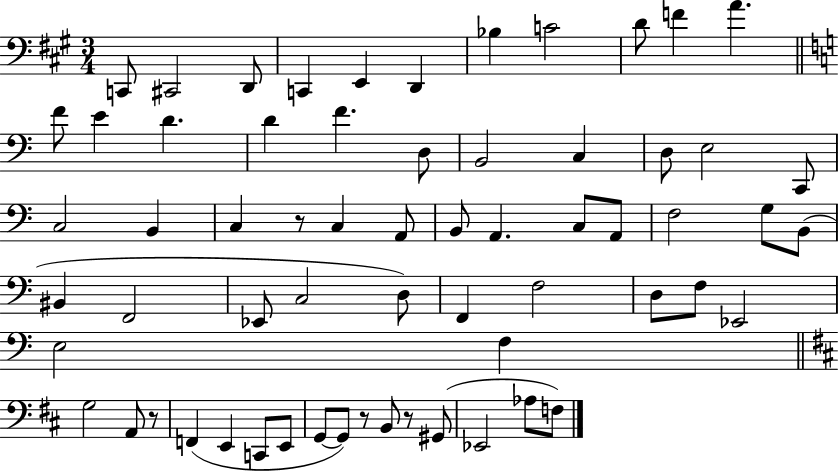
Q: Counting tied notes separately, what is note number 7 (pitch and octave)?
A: Bb3